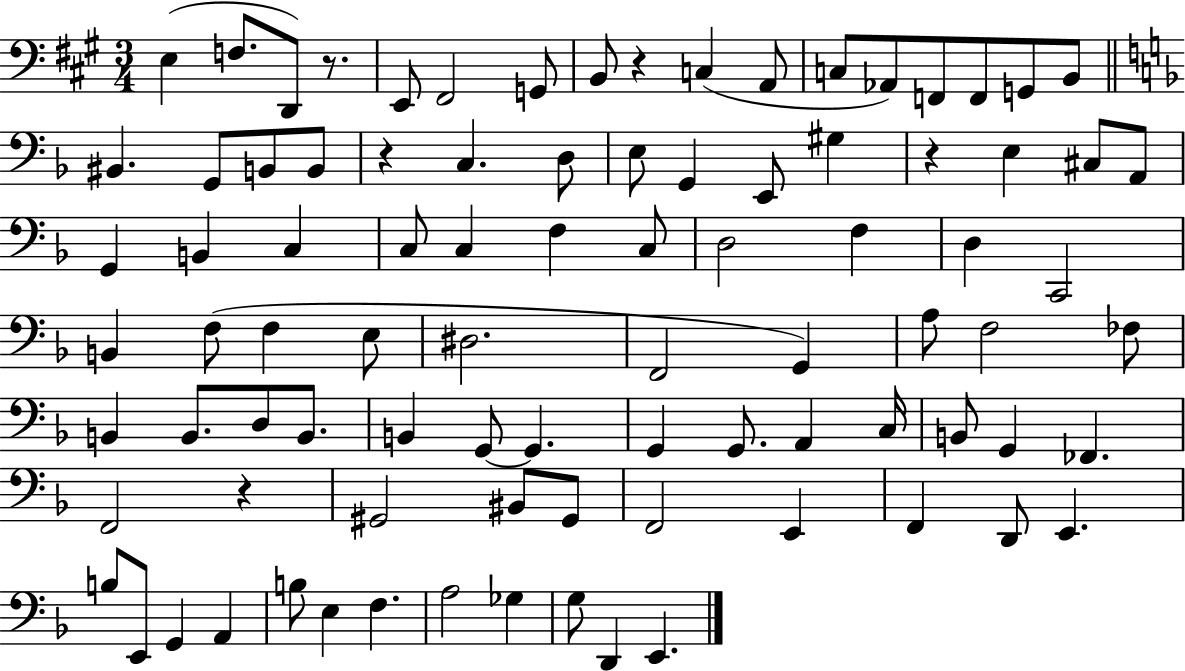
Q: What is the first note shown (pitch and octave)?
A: E3